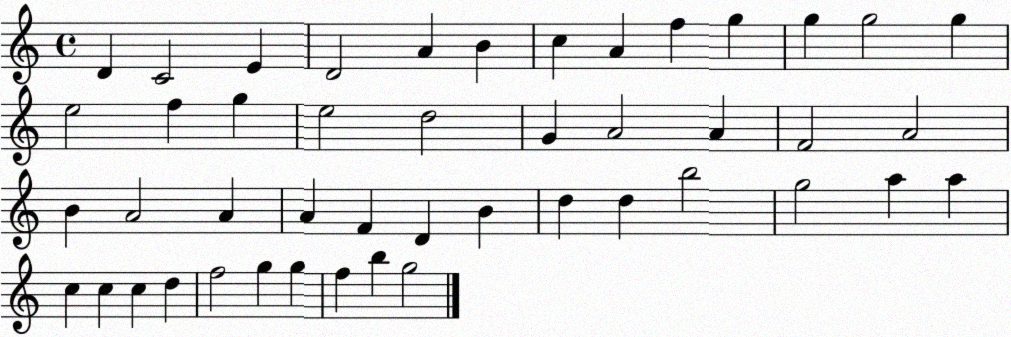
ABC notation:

X:1
T:
M:C
L:1/8
K:C
D2 C4 E2 | D4 A2 B2 | c2 A2 f2 g2 | g2 g4 g2 |
e4 f2 g2 | e4 d4 | G2 A4 A2 | F4 A4 |
B2 A4 A2 | A2 F2 D2 B2 | d2 d2 b4 | g4 a2 a2 |
c2 c2 c2 d2 | f4 g2 g2 | f2 b2 g4 |]